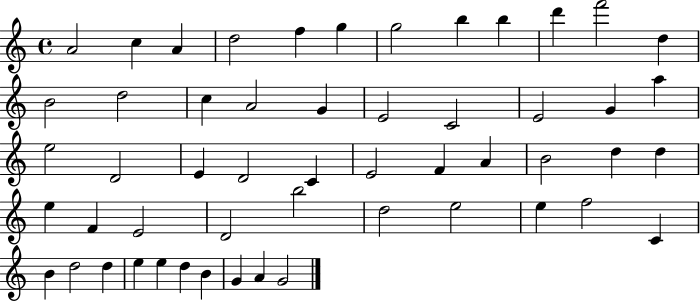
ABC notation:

X:1
T:
M:C
L:1/8
K:C
A4 c2 A2 | d4 f2 g2 | g4 b2 b2 | d'2 f'4 d2 |
B4 d4 | c2 A4 G2 | E4 C4 | E4 G2 a2 |
e4 D4 | E2 D4 C2 | E4 F2 A2 | B4 d2 d2 |
e2 F2 E4 | D4 b4 | d4 e4 | e2 f4 C2 |
B2 d4 d2 | e2 e2 d2 B2 | G2 A2 G4 |]